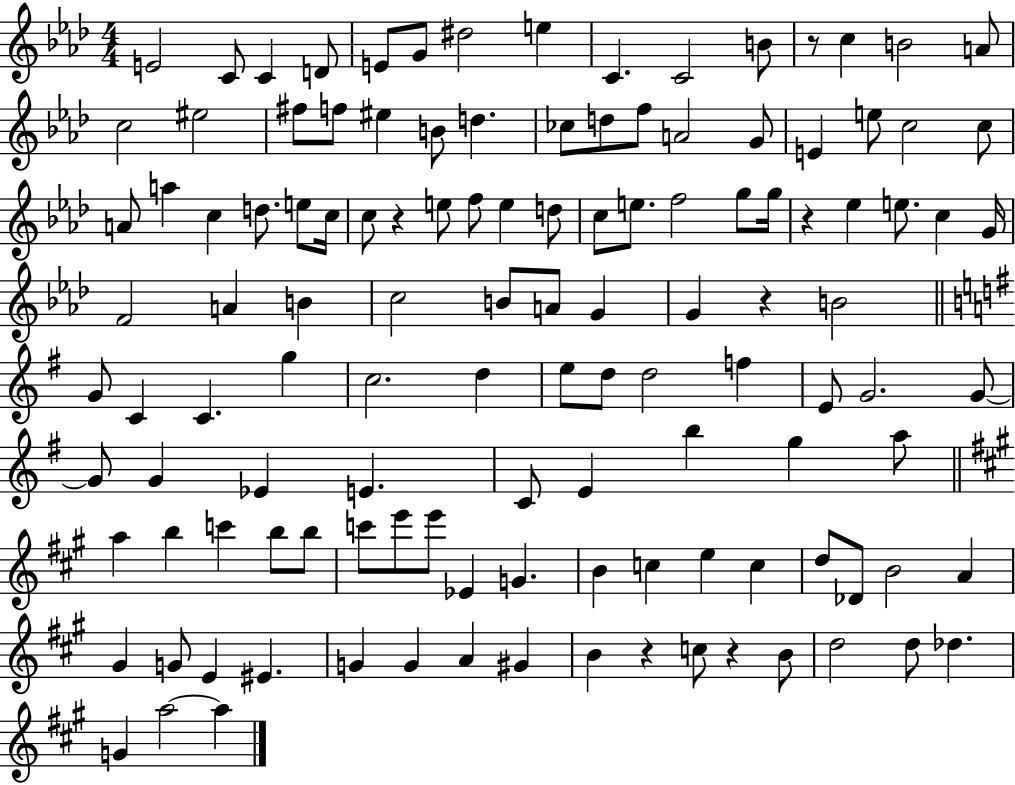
E4/h C4/e C4/q D4/e E4/e G4/e D#5/h E5/q C4/q. C4/h B4/e R/e C5/q B4/h A4/e C5/h E#5/h F#5/e F5/e E#5/q B4/e D5/q. Cb5/e D5/e F5/e A4/h G4/e E4/q E5/e C5/h C5/e A4/e A5/q C5/q D5/e. E5/e C5/s C5/e R/q E5/e F5/e E5/q D5/e C5/e E5/e. F5/h G5/e G5/s R/q Eb5/q E5/e. C5/q G4/s F4/h A4/q B4/q C5/h B4/e A4/e G4/q G4/q R/q B4/h G4/e C4/q C4/q. G5/q C5/h. D5/q E5/e D5/e D5/h F5/q E4/e G4/h. G4/e G4/e G4/q Eb4/q E4/q. C4/e E4/q B5/q G5/q A5/e A5/q B5/q C6/q B5/e B5/e C6/e E6/e E6/e Eb4/q G4/q. B4/q C5/q E5/q C5/q D5/e Db4/e B4/h A4/q G#4/q G4/e E4/q E#4/q. G4/q G4/q A4/q G#4/q B4/q R/q C5/e R/q B4/e D5/h D5/e Db5/q. G4/q A5/h A5/q